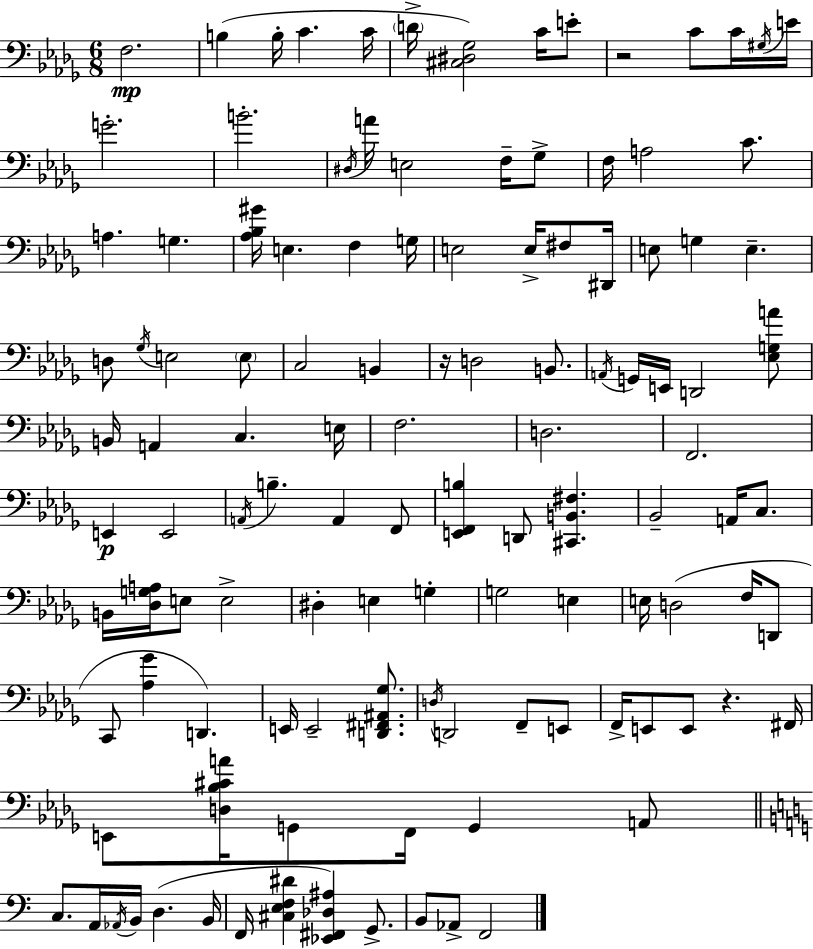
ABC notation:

X:1
T:
M:6/8
L:1/8
K:Bbm clef=bass
!mp!F,6 | (=B,2 .=B,/2 C3 C/2 | !accent!=D/2 [^C,^D,G,]4) =C/2 .=E | z4 C C/2 {/^G,/2} =E/2 |
.=G6 | .=B6 | {/^D,/2} =A/2 =E,4 !tenuto!F,/2 !accent!G, | F,/2 =A,4 C3/2 |
=A,3 =G,3 | [A,B,^G]/2 =E,3 F,2 =G,/2 | =E,4 !accent!=E,/2 ^F, ^D,,/2 | =E, =G,2 !tenuto!=E,3 |
=D, {/G,/2} =E,4 =E, | C,4 =B,,2 | z/2 =D,4 =B,,3/2 | {/=A,,/2} =G,,/2 =E,,/2 =D,,4 [_E,=G,=A] |
=B,,/2 =A,,2 C,3 =E,/2 | F,6 | =D,6 | F,,6 |
!p!=E,,2 =E,,4 | {/=A,,/2} !tenuto!=B,3 =A,,2 F,, | [=E,,F,,=B,]2 =D,, [^C,,=B,,^F,]3 | !tenuto!B,,4 =A,,/2 C,3/2 |
=B,,/2 [D,=G,=A,]/2 =E, !accent!=E,4 | .^D,2 =E,2 .=G,2 | =G,4 =E,2 | =E,/2 (=D,4 F,/2 =D,, |
C,, [A,G]2 =D,,3) | =E,,/2 !tenuto!=E,,4 [=D,,^F,,^A,,G,]3/2 | {/=D,/2} =D,,4 !tenuto!F,, =E,, | !accent!F,,/2 =E,, =E,, z3 ^F,,/2 |
=E,, [=D,B,^C=A]/2 =G,, F,,/2 =G,,2 =A,, ||
K:Am clef=bass
C,3/2 A,,/2 {/_A,,/2} B,,/2 (D,3 B,,/2 | F,,/2 [^C,E,F,^D]2 [_E,,^F,,_D,^A,]2) !accent!G,,3/2 | B,, !accent!_A,, F,,4 |]